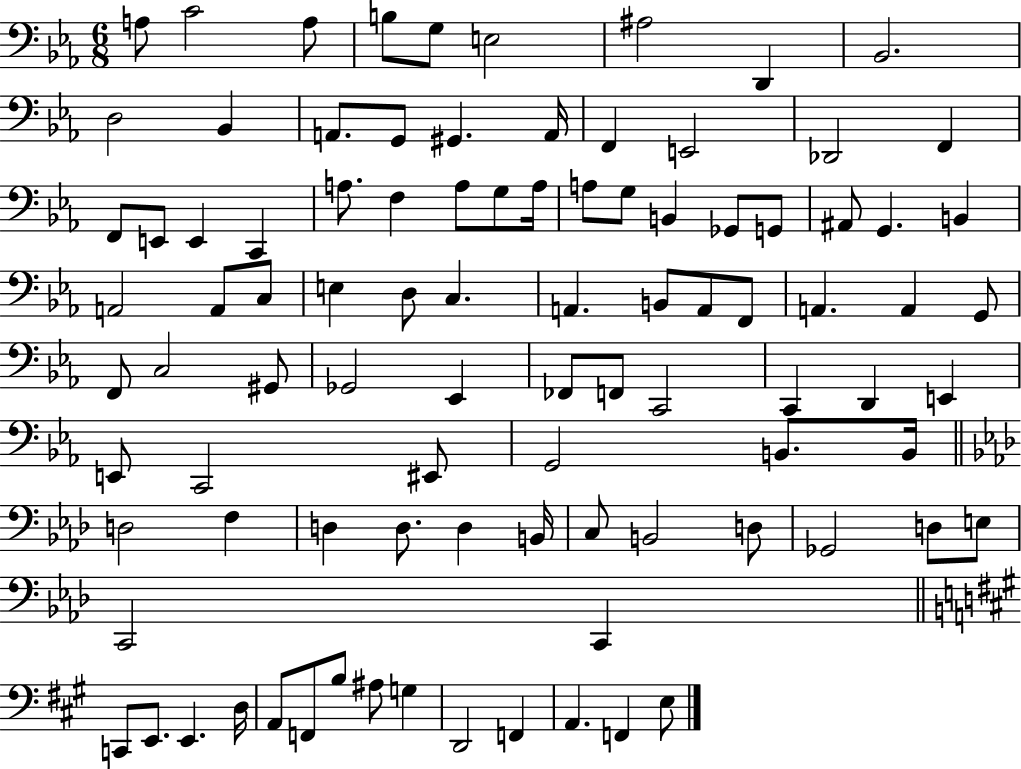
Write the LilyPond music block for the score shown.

{
  \clef bass
  \numericTimeSignature
  \time 6/8
  \key ees \major
  a8 c'2 a8 | b8 g8 e2 | ais2 d,4 | bes,2. | \break d2 bes,4 | a,8. g,8 gis,4. a,16 | f,4 e,2 | des,2 f,4 | \break f,8 e,8 e,4 c,4 | a8. f4 a8 g8 a16 | a8 g8 b,4 ges,8 g,8 | ais,8 g,4. b,4 | \break a,2 a,8 c8 | e4 d8 c4. | a,4. b,8 a,8 f,8 | a,4. a,4 g,8 | \break f,8 c2 gis,8 | ges,2 ees,4 | fes,8 f,8 c,2 | c,4 d,4 e,4 | \break e,8 c,2 eis,8 | g,2 b,8. b,16 | \bar "||" \break \key aes \major d2 f4 | d4 d8. d4 b,16 | c8 b,2 d8 | ges,2 d8 e8 | \break c,2 c,4 | \bar "||" \break \key a \major c,8 e,8. e,4. d16 | a,8 f,8 b8 ais8 g4 | d,2 f,4 | a,4. f,4 e8 | \break \bar "|."
}